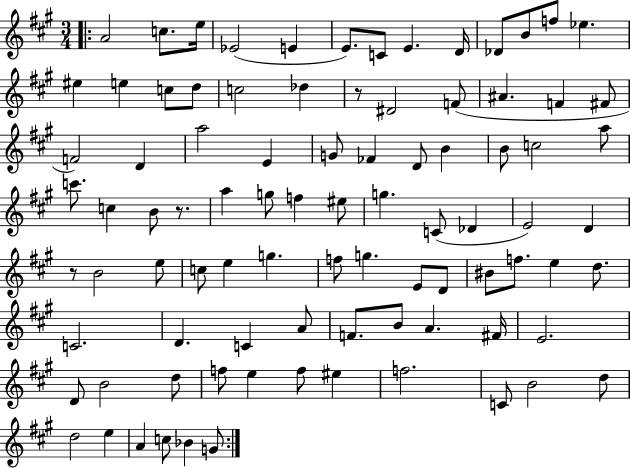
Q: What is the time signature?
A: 3/4